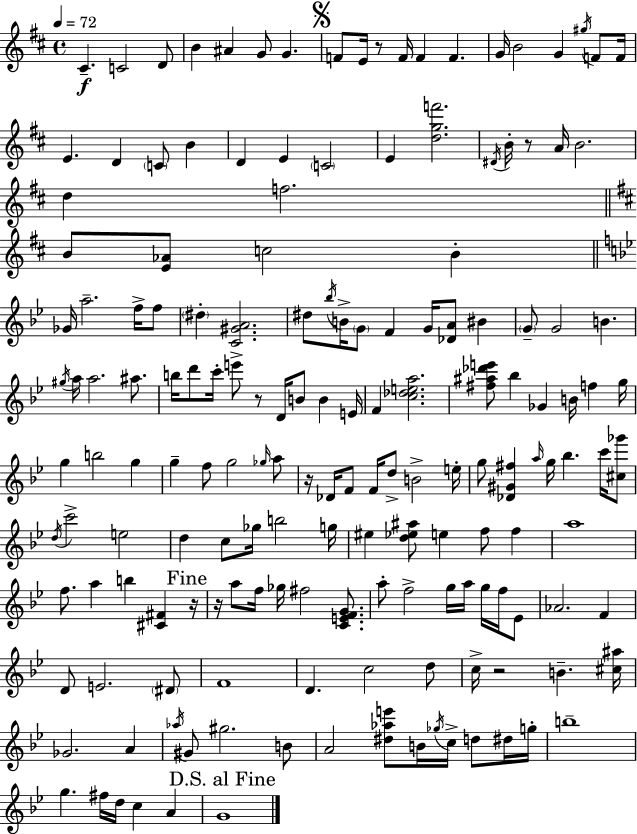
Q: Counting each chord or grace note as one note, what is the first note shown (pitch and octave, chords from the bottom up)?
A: C#4